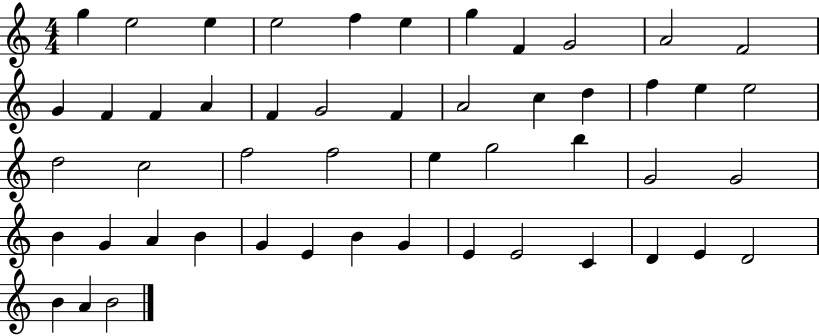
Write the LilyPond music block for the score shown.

{
  \clef treble
  \numericTimeSignature
  \time 4/4
  \key c \major
  g''4 e''2 e''4 | e''2 f''4 e''4 | g''4 f'4 g'2 | a'2 f'2 | \break g'4 f'4 f'4 a'4 | f'4 g'2 f'4 | a'2 c''4 d''4 | f''4 e''4 e''2 | \break d''2 c''2 | f''2 f''2 | e''4 g''2 b''4 | g'2 g'2 | \break b'4 g'4 a'4 b'4 | g'4 e'4 b'4 g'4 | e'4 e'2 c'4 | d'4 e'4 d'2 | \break b'4 a'4 b'2 | \bar "|."
}